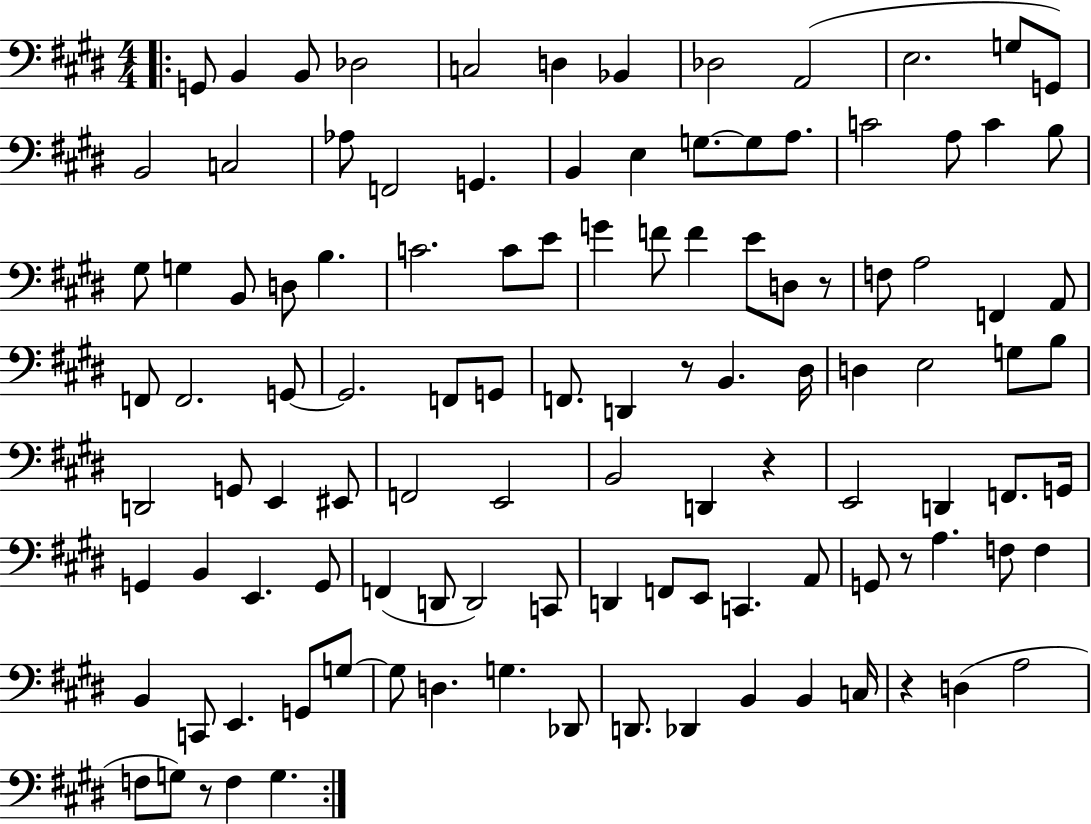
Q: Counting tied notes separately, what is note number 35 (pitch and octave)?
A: G4